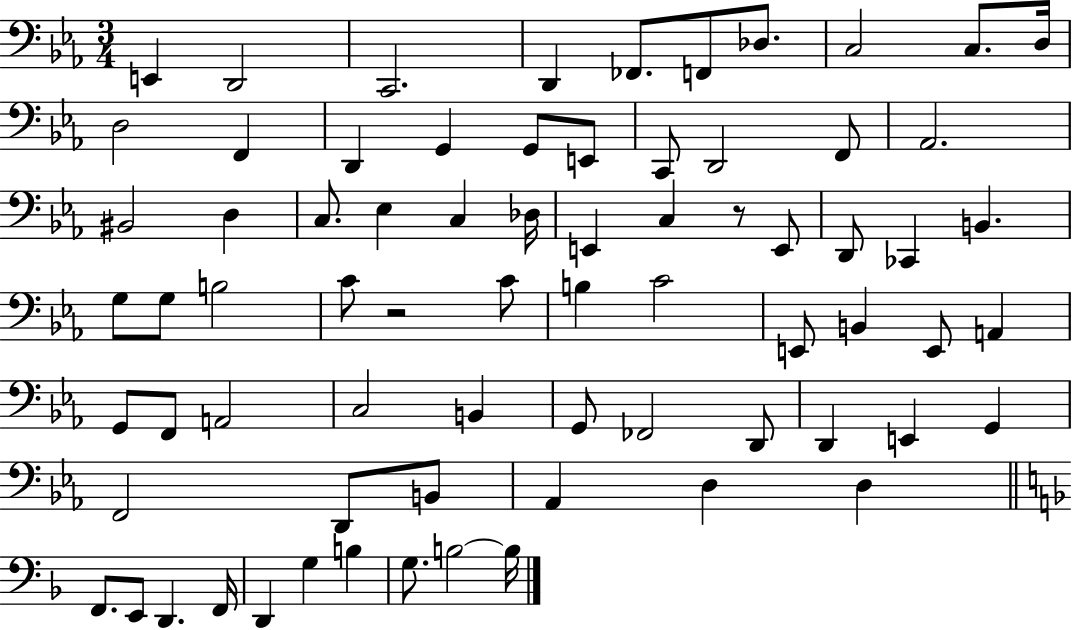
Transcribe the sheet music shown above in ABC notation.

X:1
T:
M:3/4
L:1/8
K:Eb clef=bass
=E,,2 D,,4 | C,,6 | D,,2 _F,,3/2 =F,, _D,3/2 | C,4 C,3/2 D,/2 |
D,4 F,,2 | D,,2 G,,2 G,, =E,, | C,, D,,4 F,, | A,,6 |
^B,,4 D,2 | C,3/2 E,2 C,2 _D,/2 | =E,,2 C,2 z =E,, | D,, _C,,2 =B,,3 |
G, G, =B,4 | C z4 C | =B,2 C4 | =E,, =B,,2 =E,, =A,,2 |
G,, F,, =A,,4 | C,4 =B,,2 | G,, _F,,4 D,, | D,,2 =E,,2 G,,2 |
F,,4 D,, =B,, | A,,2 D,2 D,2 ||
K:F clef=bass
F,,3/2 E,, D,,3 F,,/2 | D,,2 G,2 =B,2 | G,3/2 =B,4- =B,/2 |]